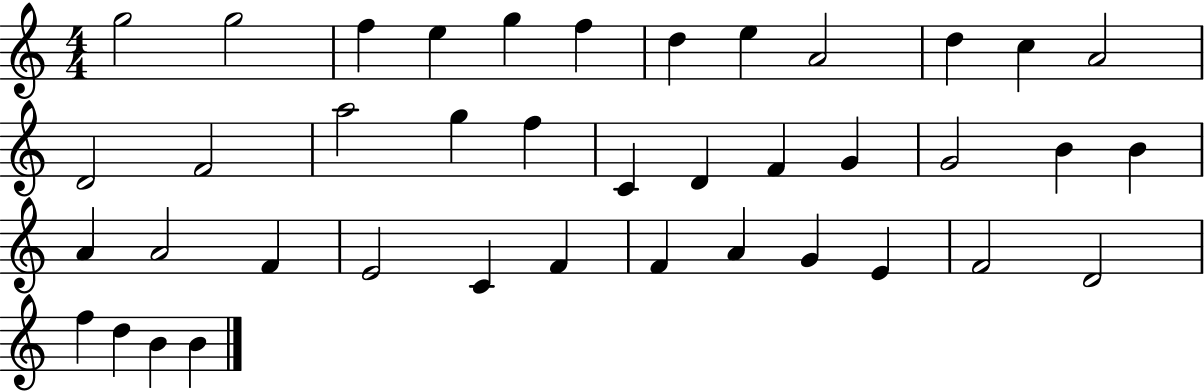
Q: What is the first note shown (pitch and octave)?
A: G5